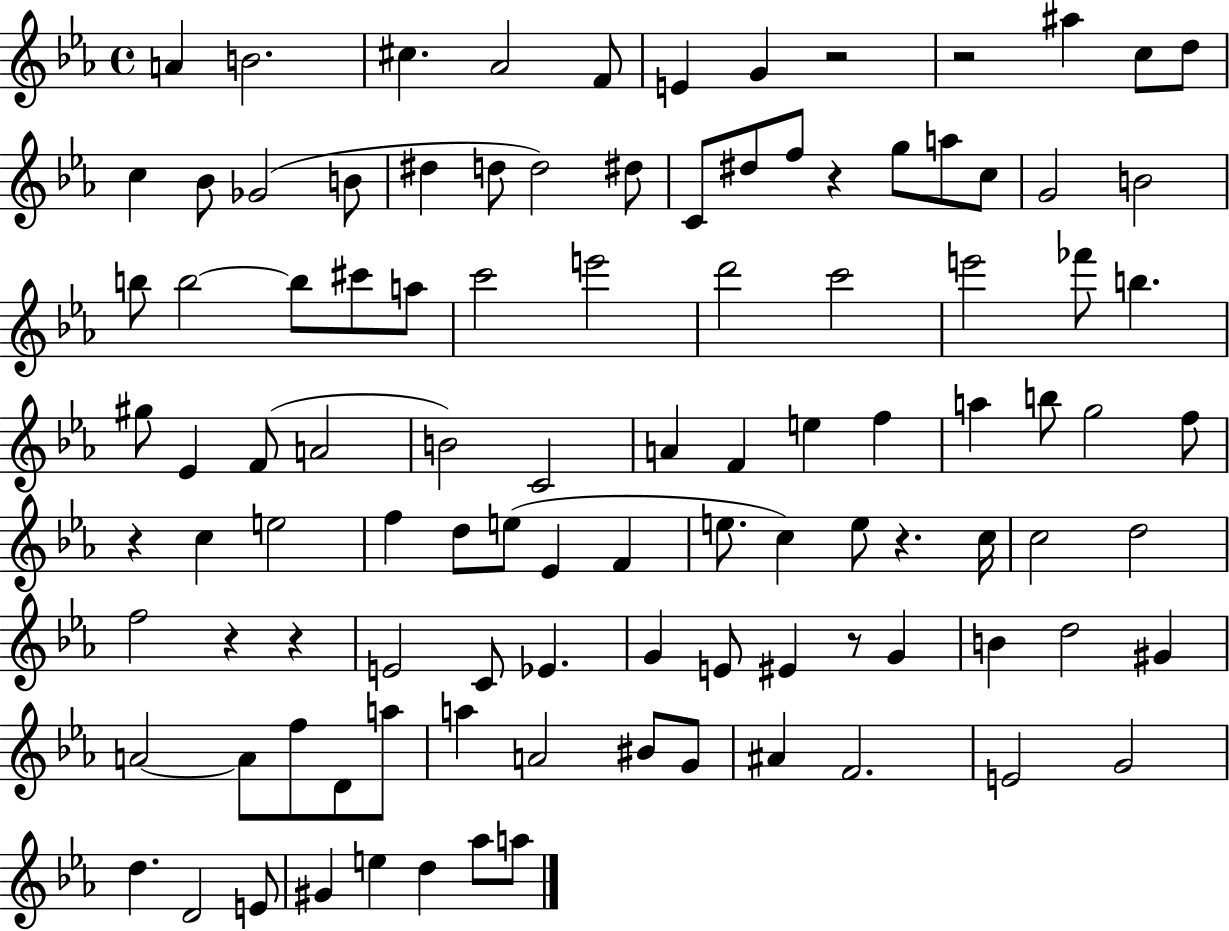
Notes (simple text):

A4/q B4/h. C#5/q. Ab4/h F4/e E4/q G4/q R/h R/h A#5/q C5/e D5/e C5/q Bb4/e Gb4/h B4/e D#5/q D5/e D5/h D#5/e C4/e D#5/e F5/e R/q G5/e A5/e C5/e G4/h B4/h B5/e B5/h B5/e C#6/e A5/e C6/h E6/h D6/h C6/h E6/h Fb6/e B5/q. G#5/e Eb4/q F4/e A4/h B4/h C4/h A4/q F4/q E5/q F5/q A5/q B5/e G5/h F5/e R/q C5/q E5/h F5/q D5/e E5/e Eb4/q F4/q E5/e. C5/q E5/e R/q. C5/s C5/h D5/h F5/h R/q R/q E4/h C4/e Eb4/q. G4/q E4/e E#4/q R/e G4/q B4/q D5/h G#4/q A4/h A4/e F5/e D4/e A5/e A5/q A4/h B#4/e G4/e A#4/q F4/h. E4/h G4/h D5/q. D4/h E4/e G#4/q E5/q D5/q Ab5/e A5/e